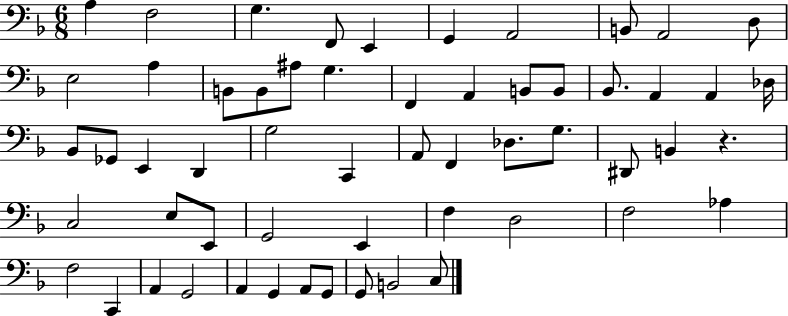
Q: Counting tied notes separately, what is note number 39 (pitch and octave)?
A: E2